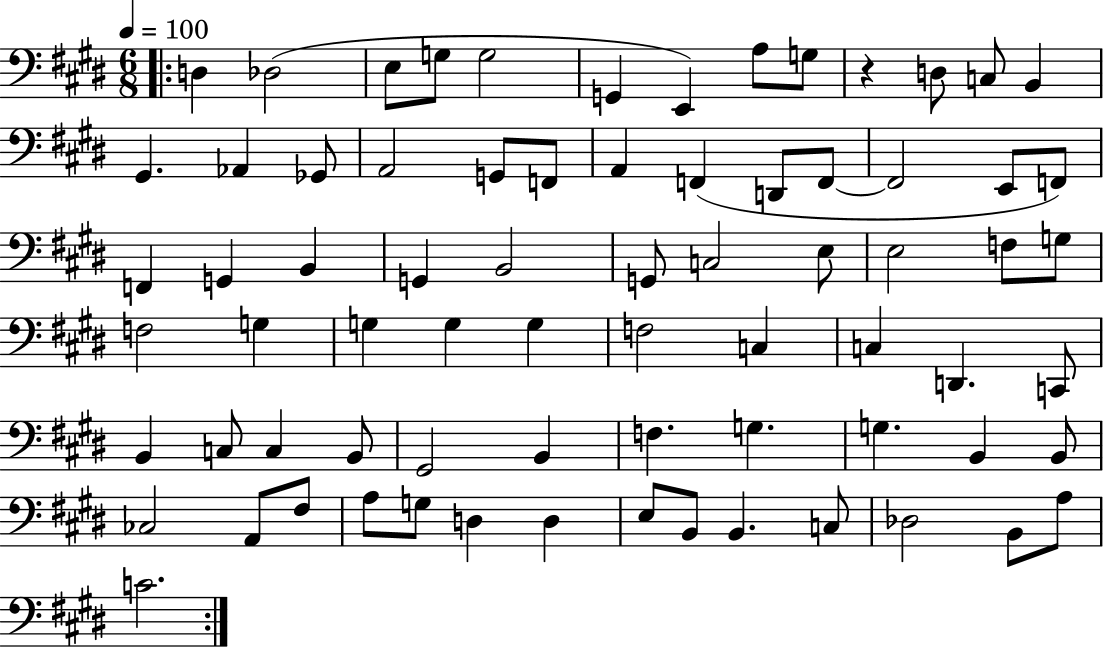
{
  \clef bass
  \numericTimeSignature
  \time 6/8
  \key e \major
  \tempo 4 = 100
  \repeat volta 2 { \bar ".|:" d4 des2( | e8 g8 g2 | g,4 e,4) a8 g8 | r4 d8 c8 b,4 | \break gis,4. aes,4 ges,8 | a,2 g,8 f,8 | a,4 f,4( d,8 f,8~ | f,2 e,8 f,8) | \break f,4 g,4 b,4 | g,4 b,2 | g,8 c2 e8 | e2 f8 g8 | \break f2 g4 | g4 g4 g4 | f2 c4 | c4 d,4. c,8 | \break b,4 c8 c4 b,8 | gis,2 b,4 | f4. g4. | g4. b,4 b,8 | \break ces2 a,8 fis8 | a8 g8 d4 d4 | e8 b,8 b,4. c8 | des2 b,8 a8 | \break c'2. | }
}